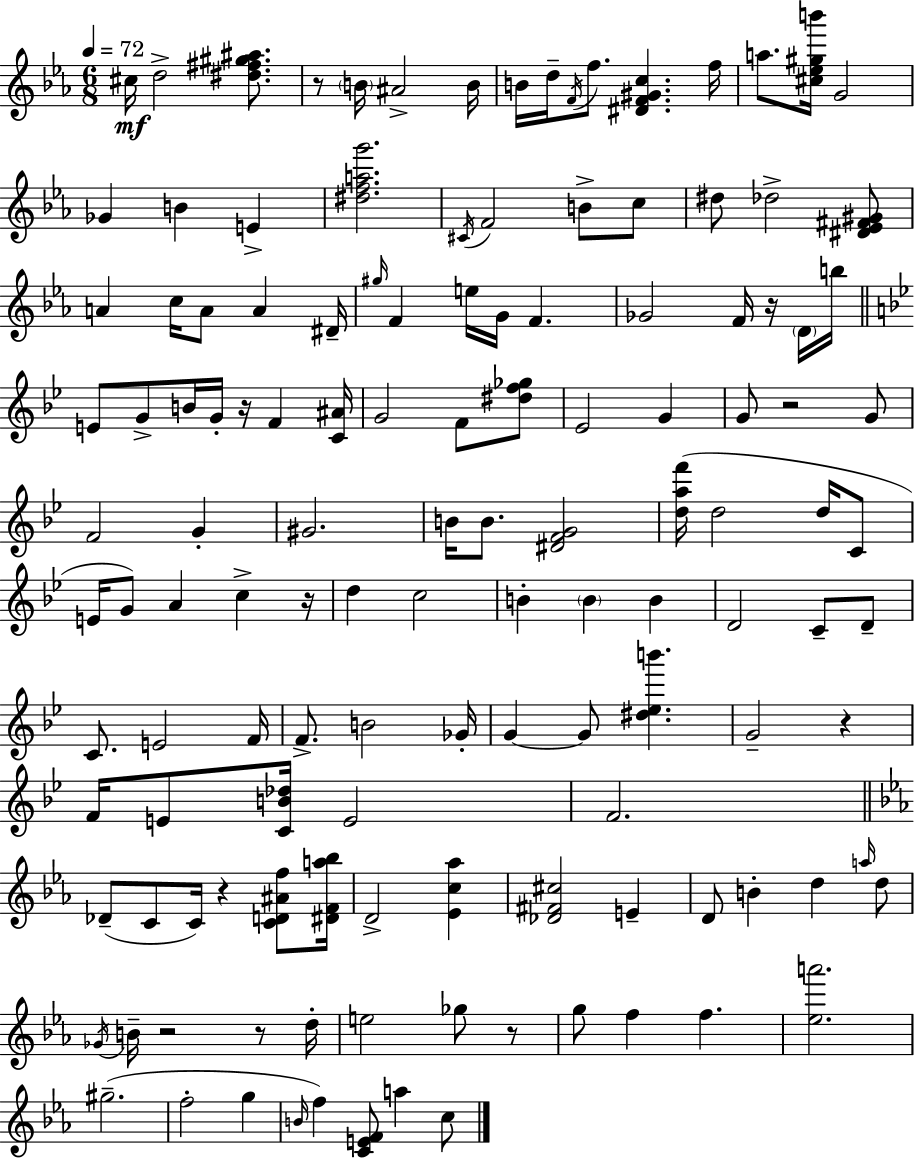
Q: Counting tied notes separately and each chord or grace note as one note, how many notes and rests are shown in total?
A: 131